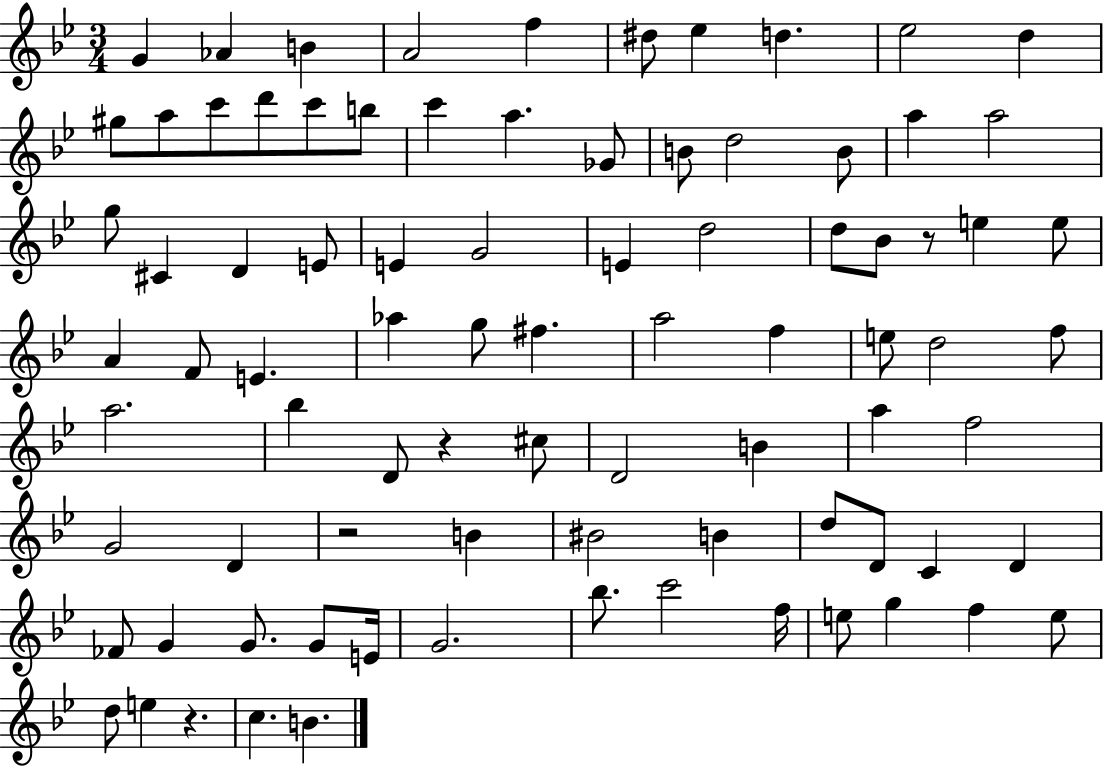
X:1
T:
M:3/4
L:1/8
K:Bb
G2 _A2 =B2 | A4 f2 | ^d e2 =d3 | e4 d2 |
^g a c' d' c' =b | c'2 a3 _G | =B d4 =B | a2 a4 |
g ^C2 D2 =E | =E2 G4 | =E2 d4 | d B z =e2 =e |
A2 F =E3 | _a2 g ^f3 | a4 f2 | =e d4 f |
a6 | b2 D z2 ^c | D4 =B2 | a2 f4 |
G4 D2 | z4 =B2 | ^B4 =B2 | d D C2 D2 |
_F G2 G3/2 G =E/2 | G6 | b3/2 c'4 f/2 | =e g2 f2 =e |
d =e2 z3 | c3 =B3 |]